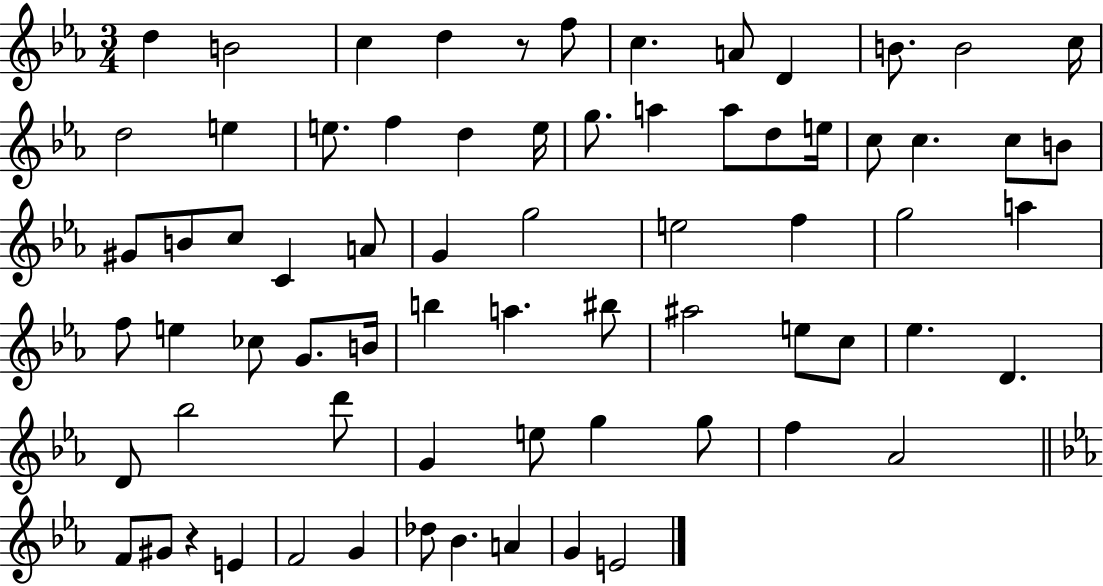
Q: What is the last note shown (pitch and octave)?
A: E4